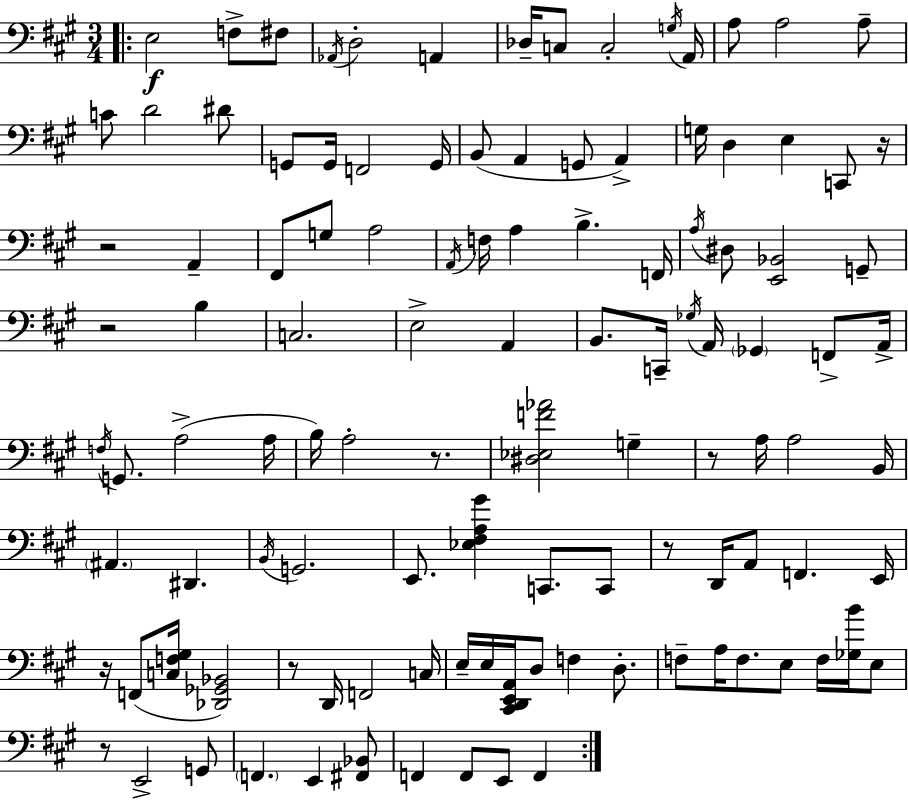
X:1
T:
M:3/4
L:1/8
K:A clef=bass
|: !f!E,4 !accent!=F, ^F, | {/_A,,/2} .D,4 =A,,2 | !tenuto!_D,/2 =C, .=C,4 {/=G,/2} A,,/2 | A, A,4 !tenuto!A, |
=C D4 ^D | =G,, =G,,/2 =F,,4 =G,,/2 | (B,, A,,2 =G,, !accent!A,,2) | =G,/2 D,2 E,2 =C,, z/2 |
z4 !tenuto!A,,2 | F,, =G, A,4 | {/A,,/2} =F,/2 A,2 !accent!B,3 =F,,/2 | {/A,/2} ^D, [E,,_B,,]4 !tenuto!=G,, |
z4 B,2 | =C,6 | !accent!E,4 A,,2 | B,,3/2 !tenuto!=C,,/2 {/_G,/2} A,,/2 _G,,2 !accent!=F,, !accent!A,,/2 |
{/=F,/2} =G,,3/2 (!accent!A,4 A,/2 | B,/2) .A,4 z3/2 | [^D,_E,=F_A]4 !tenuto!=G,2 | z A,/2 A,4 B,,/2 |
^A,,3 ^D,,3 | {/B,,/2} =G,,6 | E,,3/2 [_E,F,A,G]2 =C,,3/2 =C,, | z D,,/2 A,, =F,,3 E,,/2 |
z/2 (=F,, [=C,=F,G,]/2 [_D,,_G,,_B,,]4) | z D,,/2 =F,,4 =C,/2 | !tenuto!E,/2 E,/2 [C,,D,,E,,A,,]/2 D, =F,2 .D,3/2 | !tenuto!=F, A,/2 =F,3/2 E, =F,/2 [_G,B]/2 E, |
z !accent!E,,4 =G,, | =F,,3 E,,2 [^F,,_B,,] | =F,,2 =F,, E,, =F,,2 :|